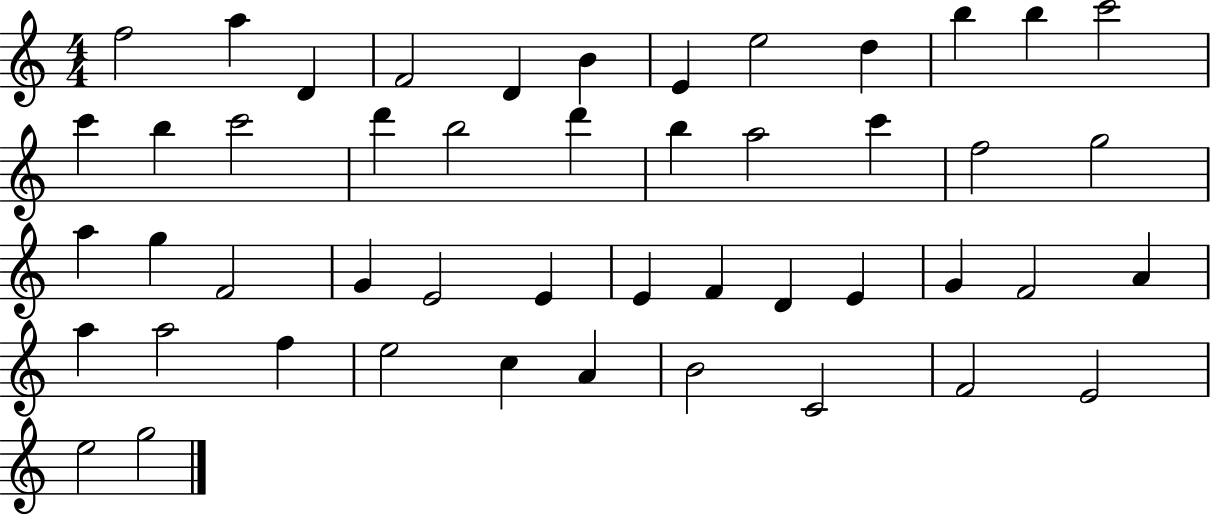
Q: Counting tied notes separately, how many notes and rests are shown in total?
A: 48